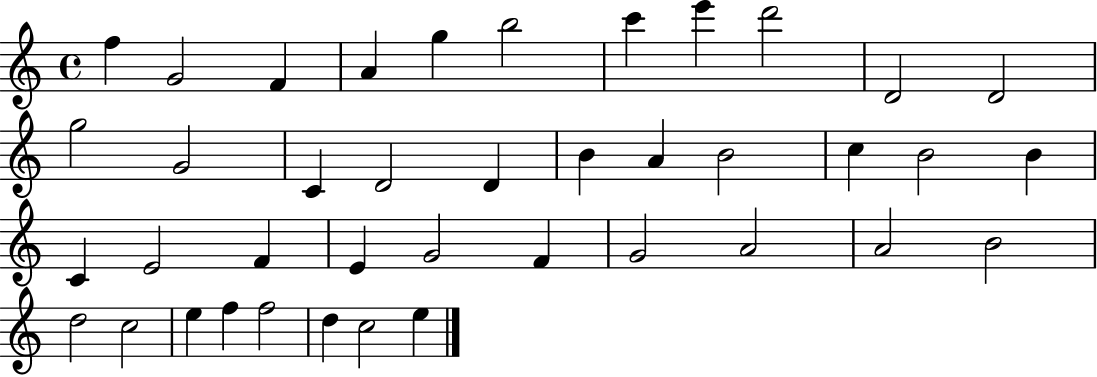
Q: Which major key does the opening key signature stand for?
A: C major